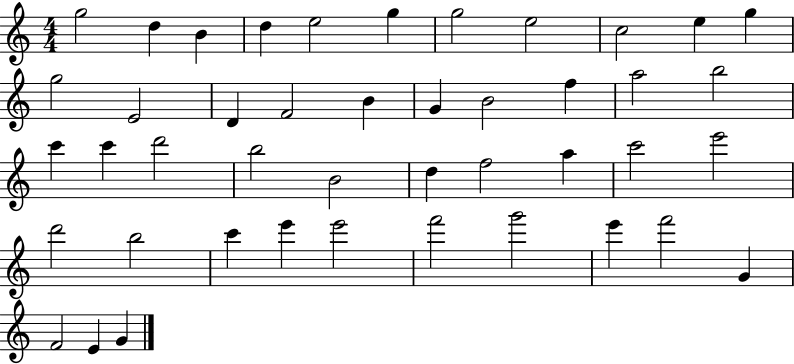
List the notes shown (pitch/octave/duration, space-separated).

G5/h D5/q B4/q D5/q E5/h G5/q G5/h E5/h C5/h E5/q G5/q G5/h E4/h D4/q F4/h B4/q G4/q B4/h F5/q A5/h B5/h C6/q C6/q D6/h B5/h B4/h D5/q F5/h A5/q C6/h E6/h D6/h B5/h C6/q E6/q E6/h F6/h G6/h E6/q F6/h G4/q F4/h E4/q G4/q